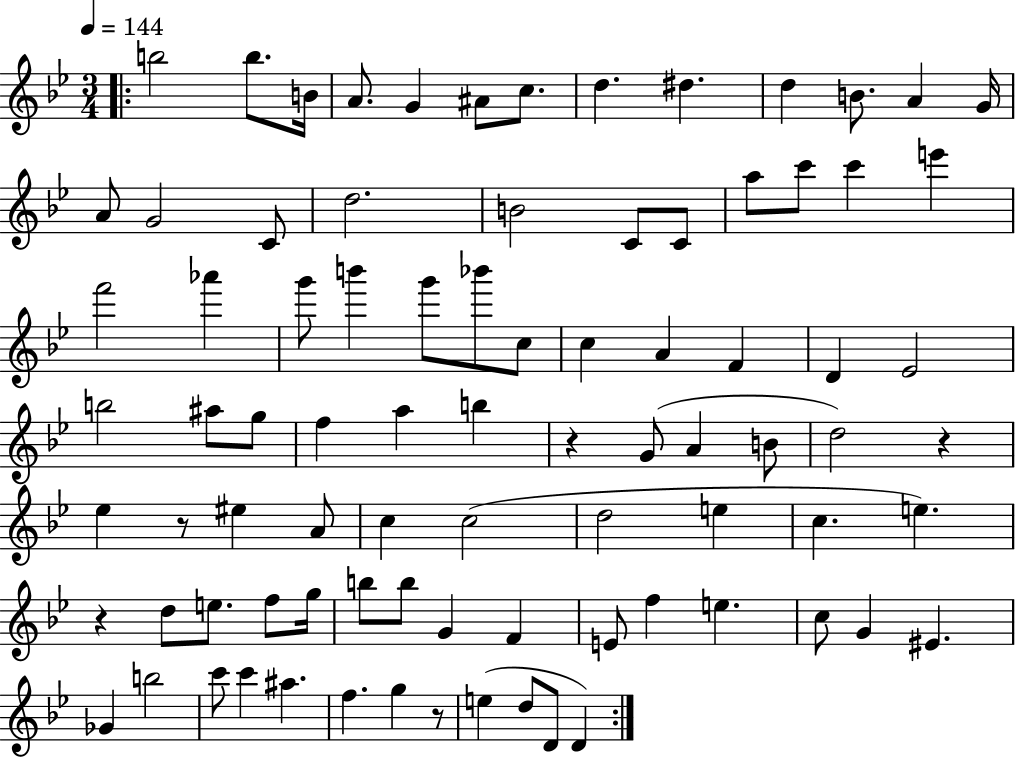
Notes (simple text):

B5/h B5/e. B4/s A4/e. G4/q A#4/e C5/e. D5/q. D#5/q. D5/q B4/e. A4/q G4/s A4/e G4/h C4/e D5/h. B4/h C4/e C4/e A5/e C6/e C6/q E6/q F6/h Ab6/q G6/e B6/q G6/e Bb6/e C5/e C5/q A4/q F4/q D4/q Eb4/h B5/h A#5/e G5/e F5/q A5/q B5/q R/q G4/e A4/q B4/e D5/h R/q Eb5/q R/e E#5/q A4/e C5/q C5/h D5/h E5/q C5/q. E5/q. R/q D5/e E5/e. F5/e G5/s B5/e B5/e G4/q F4/q E4/e F5/q E5/q. C5/e G4/q E#4/q. Gb4/q B5/h C6/e C6/q A#5/q. F5/q. G5/q R/e E5/q D5/e D4/e D4/q